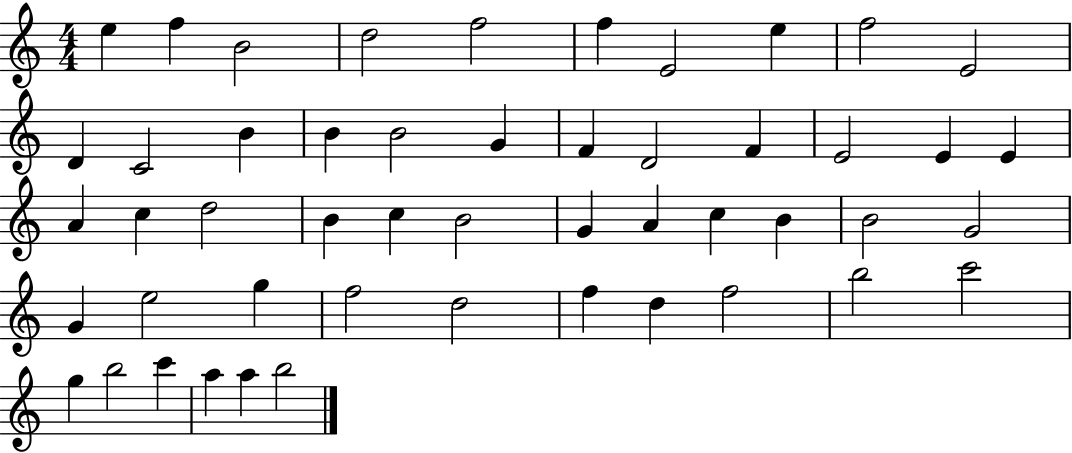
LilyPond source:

{
  \clef treble
  \numericTimeSignature
  \time 4/4
  \key c \major
  e''4 f''4 b'2 | d''2 f''2 | f''4 e'2 e''4 | f''2 e'2 | \break d'4 c'2 b'4 | b'4 b'2 g'4 | f'4 d'2 f'4 | e'2 e'4 e'4 | \break a'4 c''4 d''2 | b'4 c''4 b'2 | g'4 a'4 c''4 b'4 | b'2 g'2 | \break g'4 e''2 g''4 | f''2 d''2 | f''4 d''4 f''2 | b''2 c'''2 | \break g''4 b''2 c'''4 | a''4 a''4 b''2 | \bar "|."
}